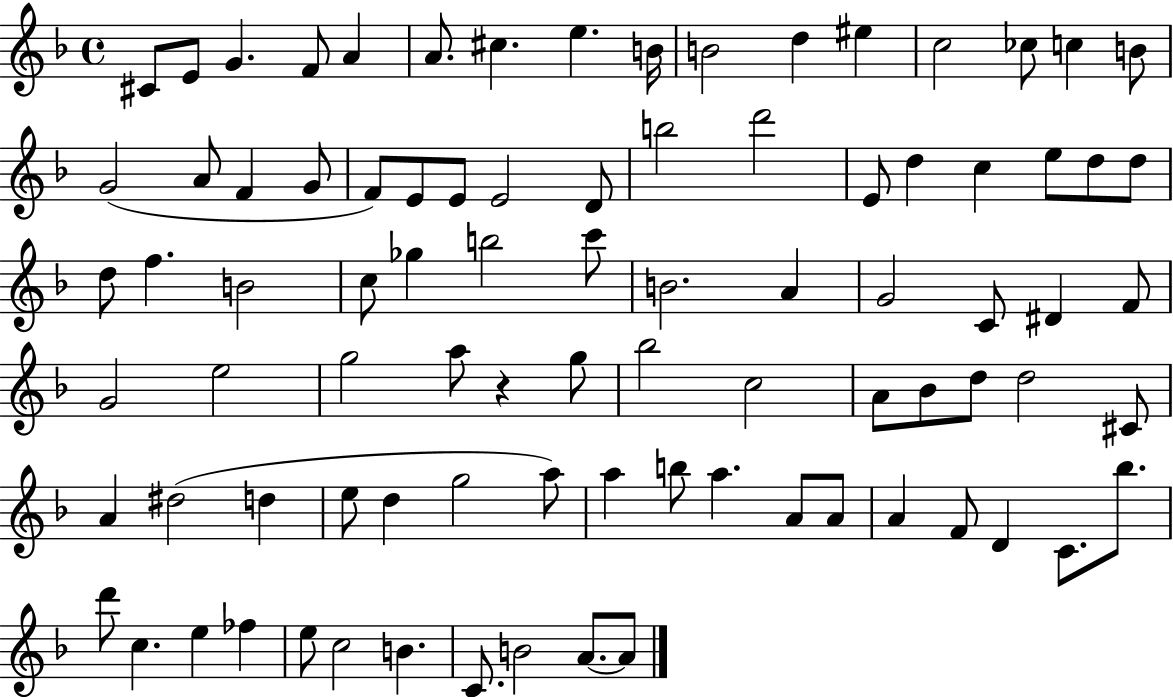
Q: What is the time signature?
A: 4/4